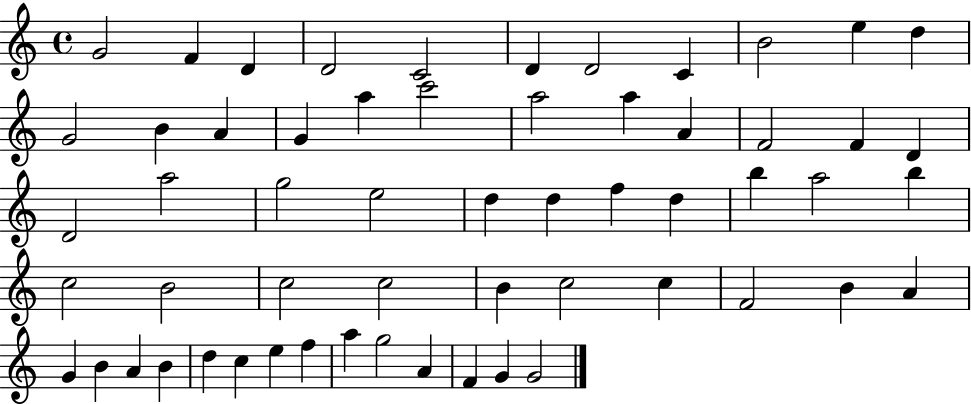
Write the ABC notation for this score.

X:1
T:
M:C
L:1/8
K:C
G4 F2 D2 | D4 C4 | D2 D4 C2 | B4 e2 d2 |
G4 B2 A2 | G2 a2 c'4 | a4 a2 A2 | F4 F2 D2 |
D4 a4 | g4 e4 | d2 d2 f2 d2 | b2 a4 b2 |
c4 B4 | c4 c4 | B2 c4 c2 | F4 B2 A2 |
G2 B2 A2 B2 | d2 c2 e2 f2 | a2 g4 A2 | F2 G2 G4 |]